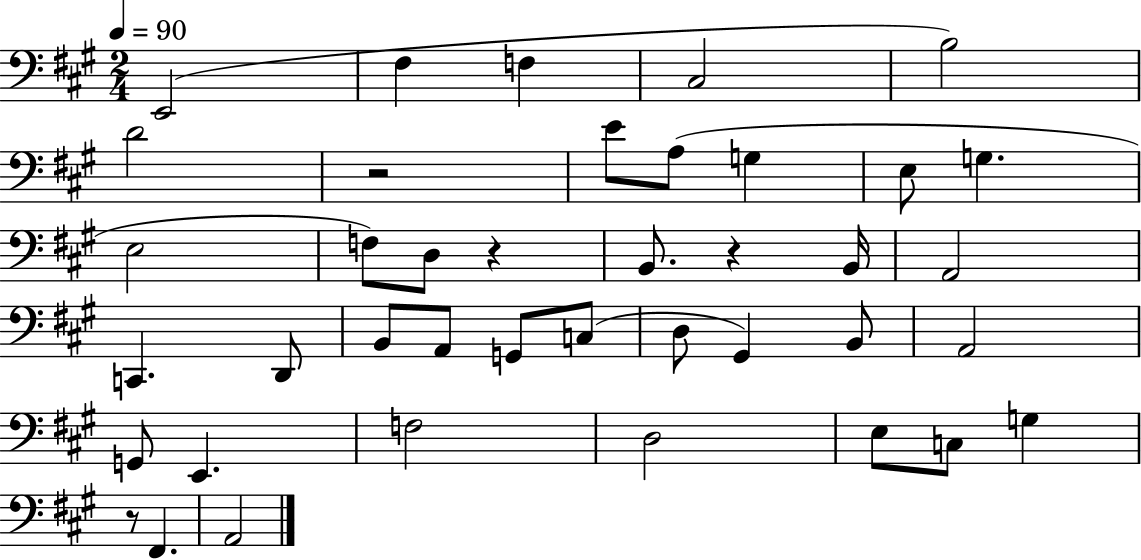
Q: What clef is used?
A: bass